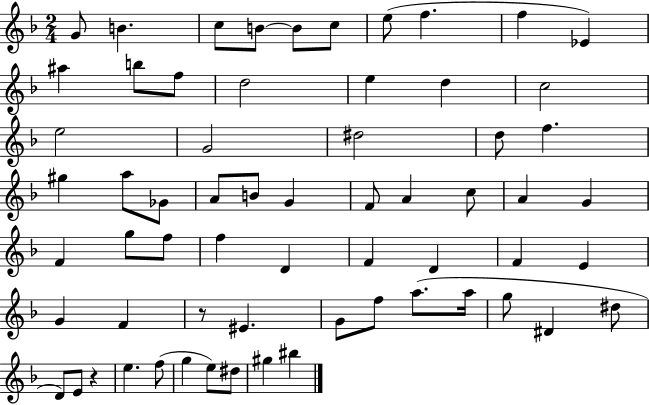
G4/e B4/q. C5/e B4/e B4/e C5/e E5/e F5/q. F5/q Eb4/q A#5/q B5/e F5/e D5/h E5/q D5/q C5/h E5/h G4/h D#5/h D5/e F5/q. G#5/q A5/e Gb4/e A4/e B4/e G4/q F4/e A4/q C5/e A4/q G4/q F4/q G5/e F5/e F5/q D4/q F4/q D4/q F4/q E4/q G4/q F4/q R/e E#4/q. G4/e F5/e A5/e. A5/s G5/e D#4/q D#5/e D4/e E4/e R/q E5/q. F5/e G5/q E5/e D#5/e G#5/q B#5/q